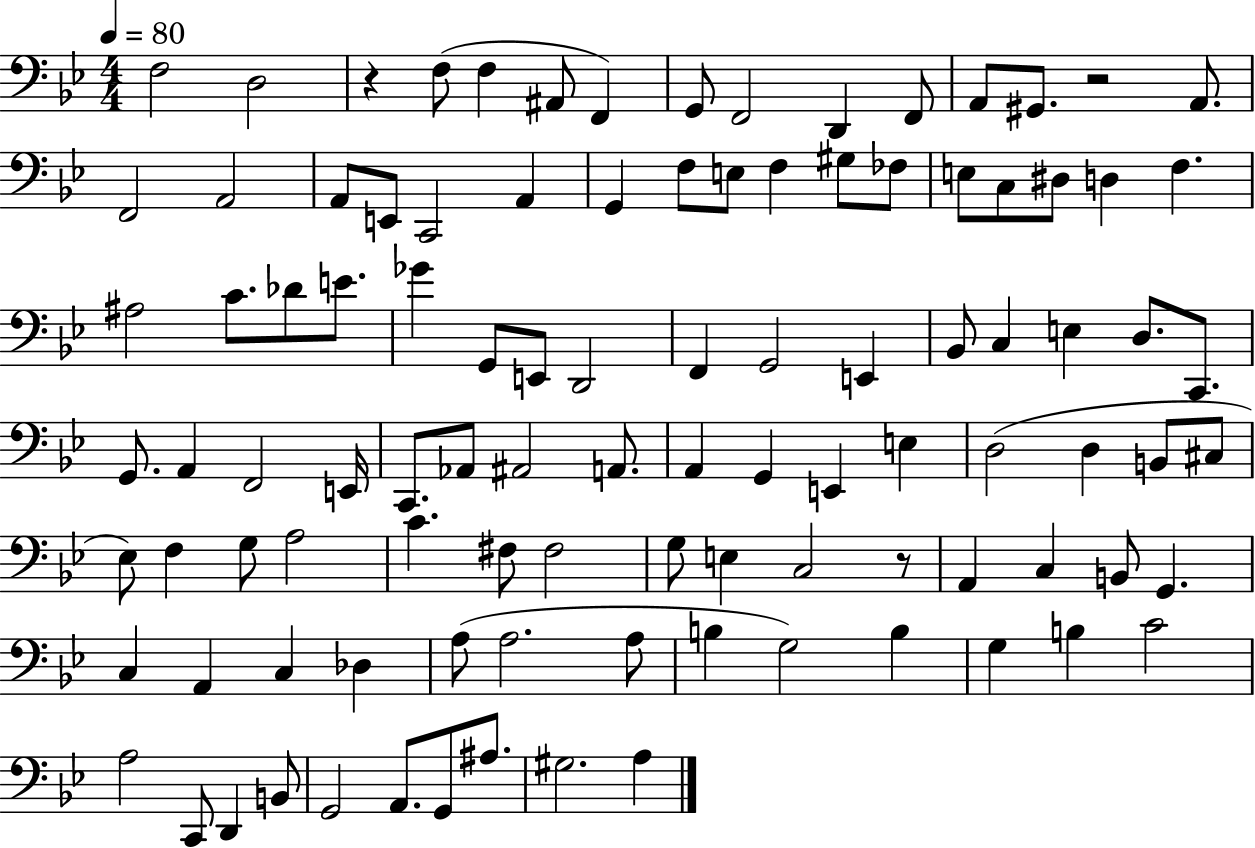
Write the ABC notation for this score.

X:1
T:
M:4/4
L:1/8
Q:1/4=80
K:Bb clef=bass
F,4 D,4 | z2 (F, F,2 ^A,, F,,2) | G,, F,,4 D,,2 F,, | A,, ^G,,3/2 z4 A,,3/2 |
F,,4 A,,4 | A,, =E,, C,,4 A,,2 | G,,2 F, =E, F,2 ^G, _F, | =E, C, ^D, =D,2 F,3 |
^A,4 C3/2 _D =E3/2 | _G2 =G,, =E,, D,,4 | F,,2 G,,4 =E,,2 | B,, C,2 =E,2 D,3/2 C,,3/2 |
G,,3/2 A,,2 F,,4 =E,,/2 | C,,3/2 _A,, ^A,,4 =A,,3/2 | A,,2 G,,2 =E,,2 =E,2 | (D,4 D,2 =B,, ^C, |
E,) F,2 G, A,4 | C3 ^F, ^F,4 | G, =E,2 C,4 z | A,,2 C,2 =B,, G,,3 |
C,2 A,,2 C,2 _D,2 | (A, A,6 A, | =B,2 G,4) =B,2 | G,2 =B,2 C4 |
A,4 C,, D,,2 =B,, | G,,4 A,,3/2 G,, ^A,3/2 | ^G,6 A,2 |]